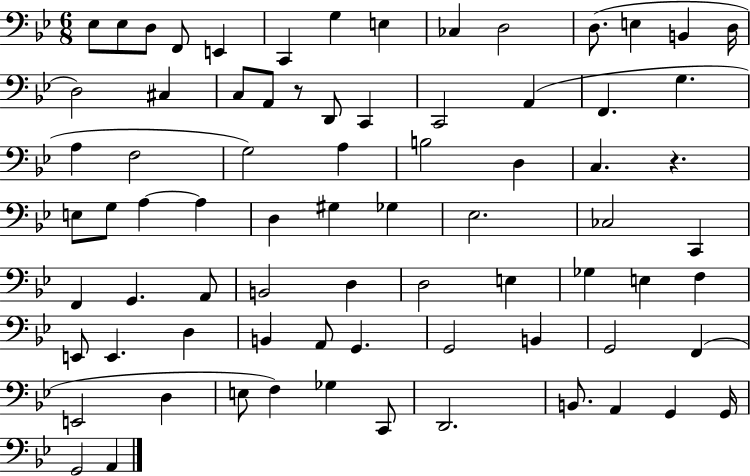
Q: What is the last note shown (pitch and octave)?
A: A2